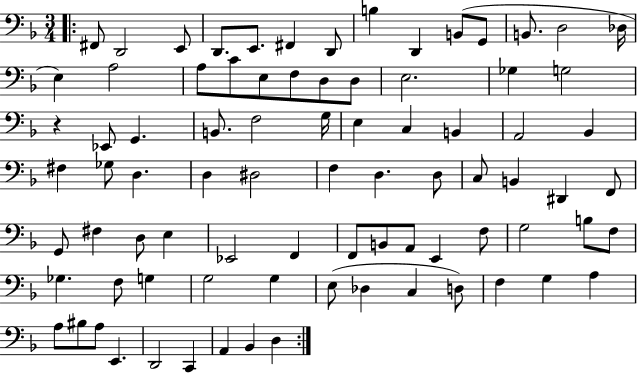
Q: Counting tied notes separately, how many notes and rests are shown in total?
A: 83